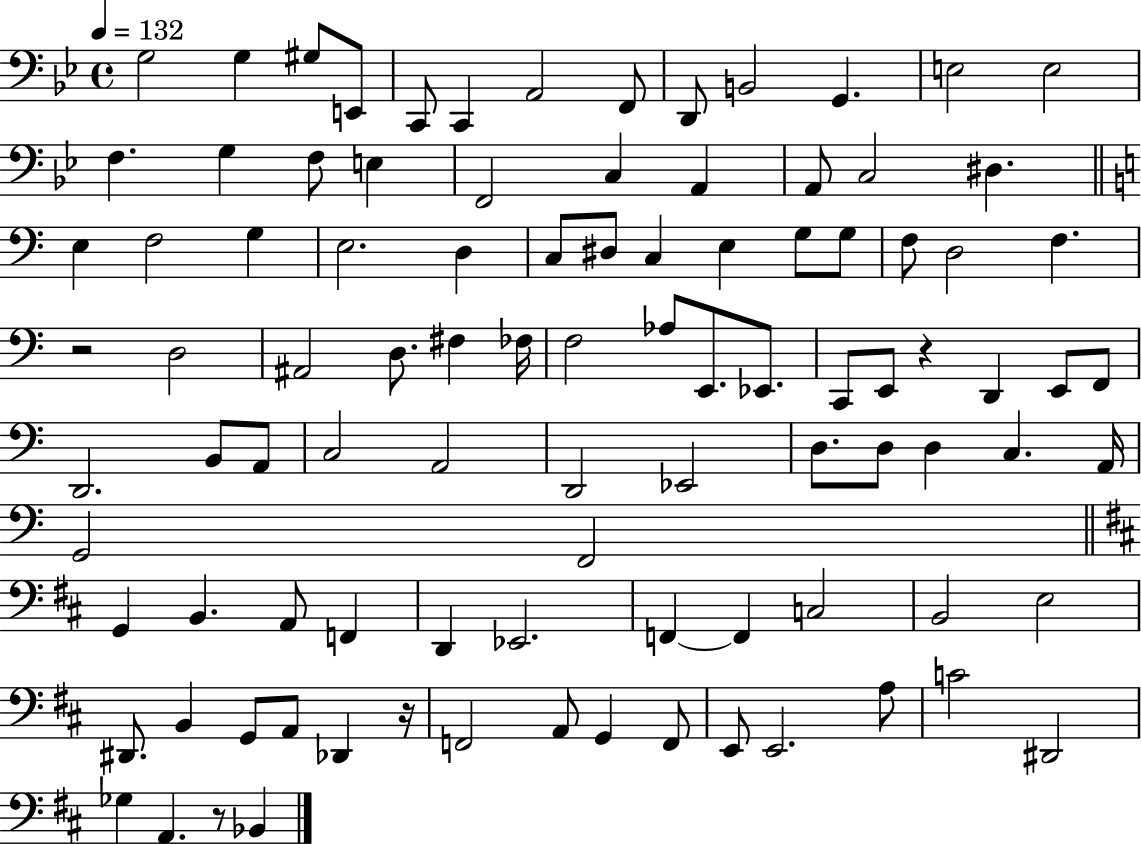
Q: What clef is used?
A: bass